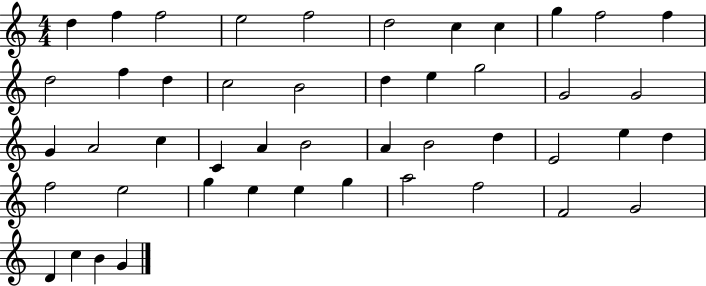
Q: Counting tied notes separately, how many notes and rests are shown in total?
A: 47